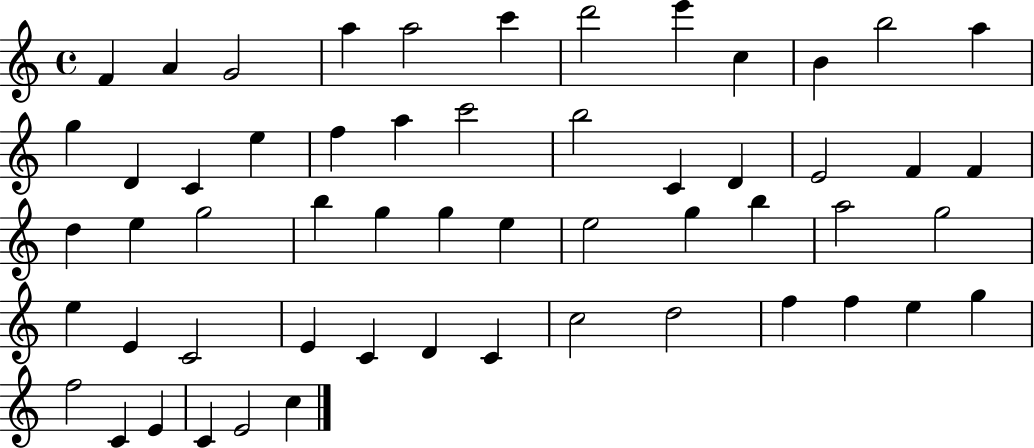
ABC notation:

X:1
T:
M:C
L:1/8
K:C
F2 A2 G4 | a2 a4 c'2 | d'4 e'2 c2 | B2 b4 a2 |
g2 D2 C2 e2 | f2 a2 c'4 | b4 C2 D2 | E4 F2 F2 |
d2 e2 g4 | b2 g2 g2 e2 | e4 g2 b2 | a4 g4 |
e2 E2 C4 | E2 C2 D2 C2 | c4 d4 | f2 f2 e2 g2 |
f4 C2 E2 | C2 E4 c2 |]